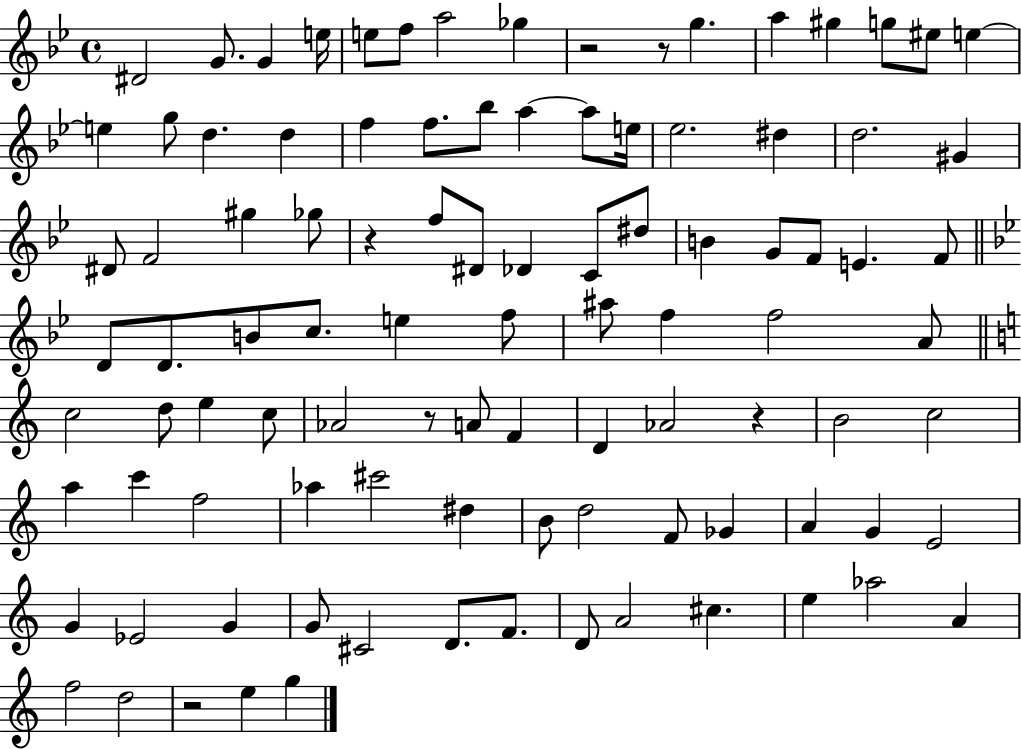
D#4/h G4/e. G4/q E5/s E5/e F5/e A5/h Gb5/q R/h R/e G5/q. A5/q G#5/q G5/e E#5/e E5/q E5/q G5/e D5/q. D5/q F5/q F5/e. Bb5/e A5/q A5/e E5/s Eb5/h. D#5/q D5/h. G#4/q D#4/e F4/h G#5/q Gb5/e R/q F5/e D#4/e Db4/q C4/e D#5/e B4/q G4/e F4/e E4/q. F4/e D4/e D4/e. B4/e C5/e. E5/q F5/e A#5/e F5/q F5/h A4/e C5/h D5/e E5/q C5/e Ab4/h R/e A4/e F4/q D4/q Ab4/h R/q B4/h C5/h A5/q C6/q F5/h Ab5/q C#6/h D#5/q B4/e D5/h F4/e Gb4/q A4/q G4/q E4/h G4/q Eb4/h G4/q G4/e C#4/h D4/e. F4/e. D4/e A4/h C#5/q. E5/q Ab5/h A4/q F5/h D5/h R/h E5/q G5/q